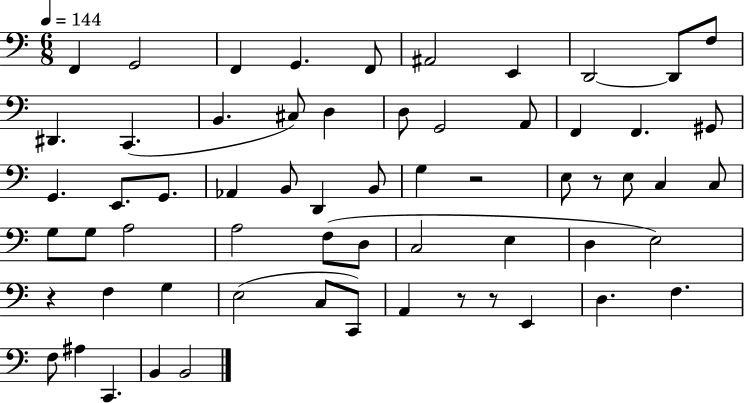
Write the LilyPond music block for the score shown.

{
  \clef bass
  \numericTimeSignature
  \time 6/8
  \key c \major
  \tempo 4 = 144
  f,4 g,2 | f,4 g,4. f,8 | ais,2 e,4 | d,2~ d,8 f8 | \break dis,4. c,4.( | b,4. cis8) d4 | d8 g,2 a,8 | f,4 f,4. gis,8 | \break g,4. e,8. g,8. | aes,4 b,8 d,4 b,8 | g4 r2 | e8 r8 e8 c4 c8 | \break g8 g8 a2 | a2 f8( d8 | c2 e4 | d4 e2) | \break r4 f4 g4 | e2( c8 c,8) | a,4 r8 r8 e,4 | d4. f4. | \break f8 ais4 c,4. | b,4 b,2 | \bar "|."
}